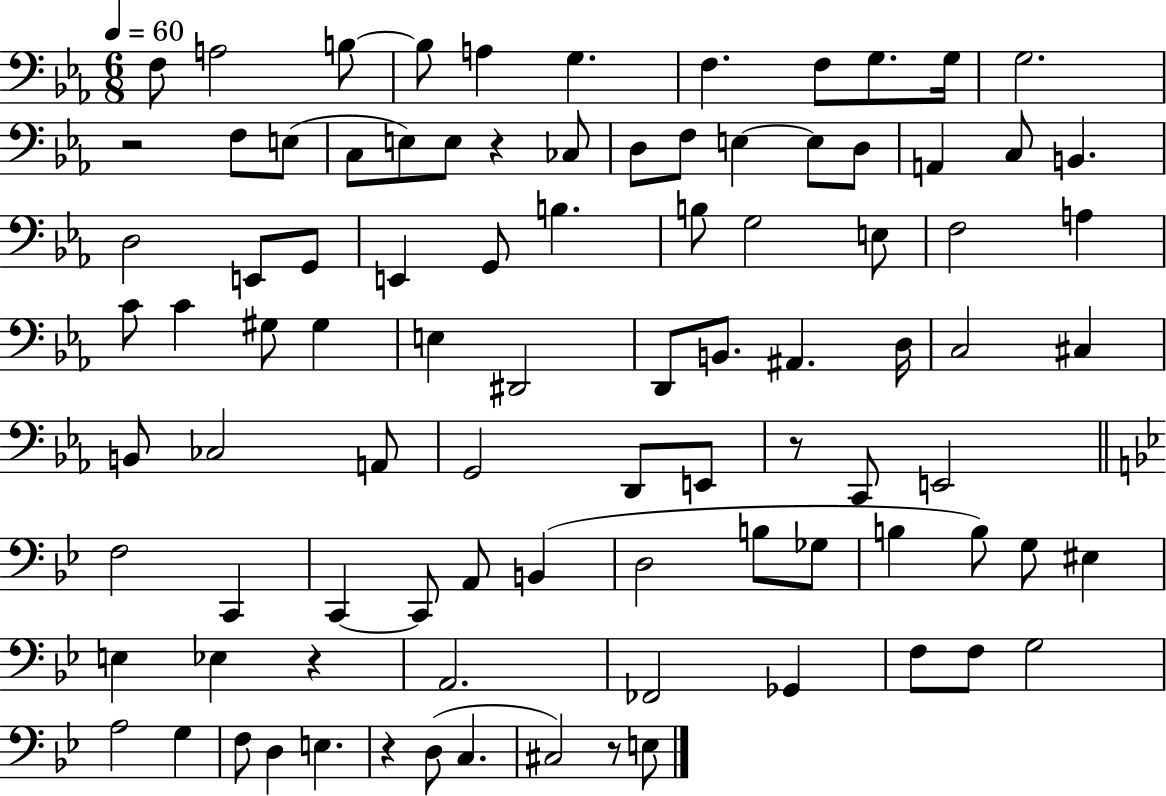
{
  \clef bass
  \numericTimeSignature
  \time 6/8
  \key ees \major
  \tempo 4 = 60
  f8 a2 b8~ | b8 a4 g4. | f4. f8 g8. g16 | g2. | \break r2 f8 e8( | c8 e8) e8 r4 ces8 | d8 f8 e4~ e8 d8 | a,4 c8 b,4. | \break d2 e,8 g,8 | e,4 g,8 b4. | b8 g2 e8 | f2 a4 | \break c'8 c'4 gis8 gis4 | e4 dis,2 | d,8 b,8. ais,4. d16 | c2 cis4 | \break b,8 ces2 a,8 | g,2 d,8 e,8 | r8 c,8 e,2 | \bar "||" \break \key bes \major f2 c,4 | c,4~ c,8 a,8 b,4( | d2 b8 ges8 | b4 b8) g8 eis4 | \break e4 ees4 r4 | a,2. | fes,2 ges,4 | f8 f8 g2 | \break a2 g4 | f8 d4 e4. | r4 d8( c4. | cis2) r8 e8 | \break \bar "|."
}